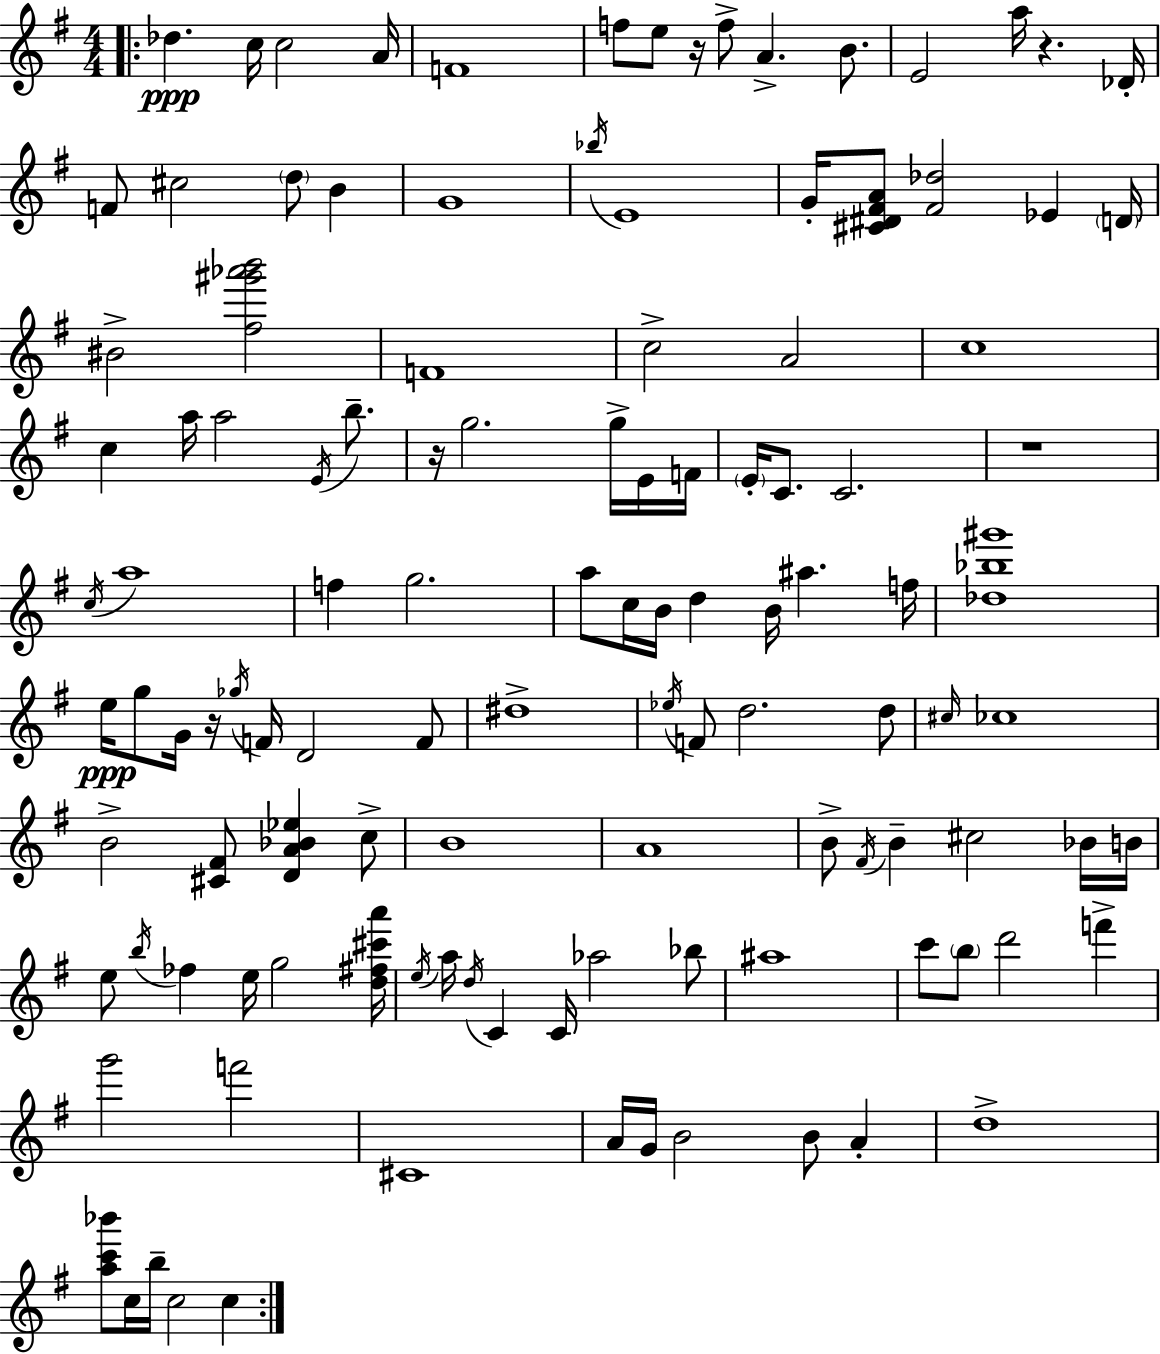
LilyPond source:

{
  \clef treble
  \numericTimeSignature
  \time 4/4
  \key g \major
  \repeat volta 2 { \bar ".|:" des''4.\ppp c''16 c''2 a'16 | f'1 | f''8 e''8 r16 f''8-> a'4.-> b'8. | e'2 a''16 r4. des'16-. | \break f'8 cis''2 \parenthesize d''8 b'4 | g'1 | \acciaccatura { bes''16 } e'1 | g'16-. <cis' dis' fis' a'>8 <fis' des''>2 ees'4 \parenthesize d'16 | \break bis'2-> <fis'' gis''' aes''' b'''>2 | f'1 | c''2-> a'2 | c''1 | \break c''4 a''16 a''2 \acciaccatura { e'16 } b''8.-- | r16 g''2. g''16-> e'16 f'16 | \parenthesize e'16-. c'8. c'2. | r1 | \break \acciaccatura { c''16 } a''1 | f''4 g''2. | a''8 c''16 b'16 d''4 b'16 ais''4. f''16 | <des'' bes'' gis'''>1 | \break e''16\ppp g''8 g'16 r16 \acciaccatura { ges''16 } f'16 d'2 f'8 | dis''1-> | \acciaccatura { ees''16 } f'8 d''2. d''8 | \grace { cis''16 } ces''1 | \break b'2-> <cis' fis'>8 <d' a' bes' ees''>4 c''8-> | b'1 | a'1 | b'8-> \acciaccatura { fis'16 } b'4-- cis''2 bes'16 b'16 | \break e''8 \acciaccatura { b''16 } fes''4 e''16 g''2 <d'' fis'' cis''' a'''>16 | \acciaccatura { e''16 } a''16 \acciaccatura { d''16 } c'4 c'16 aes''2 bes''8 | ais''1 | c'''8 \parenthesize b''8 d'''2 f'''4-> | \break g'''2 f'''2 | cis'1 | a'16 g'16 b'2 b'8 a'4-. | d''1-> | \break <a'' c''' bes'''>8 c''16 b''16-- c''2 c''4 | }
}